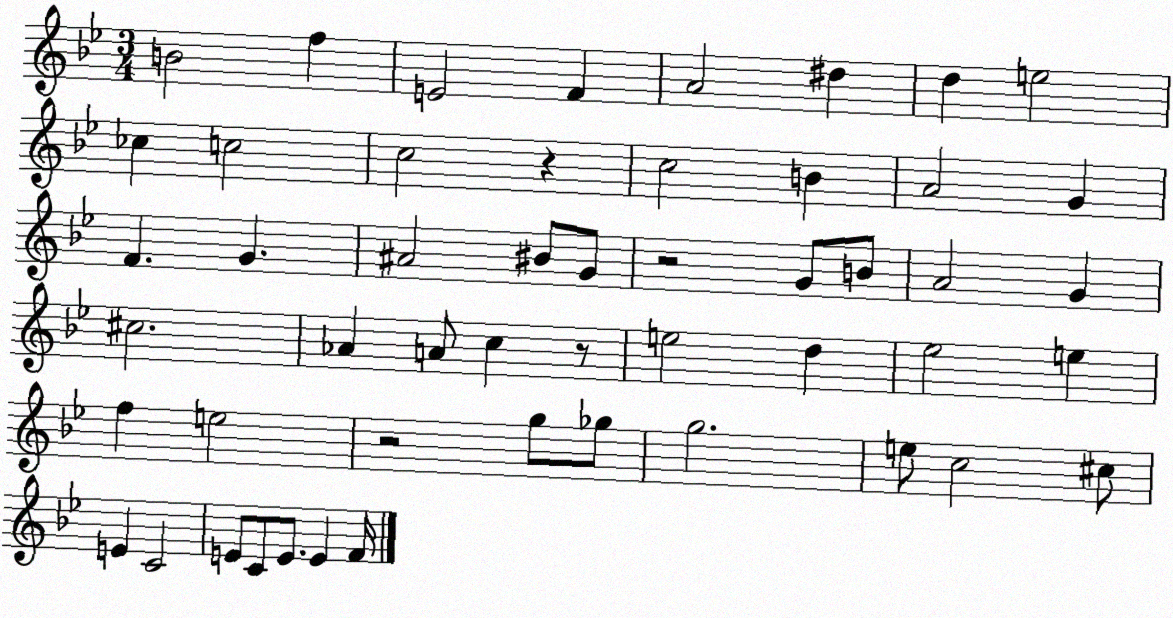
X:1
T:
M:3/4
L:1/8
K:Bb
=B4 f2 | =E4 F2 | A4 ^d2 | d2 =e4 |
_c2 =c4 | c4 z2 | c4 =B2 | A4 G2 |
F3 G3 | ^A4 ^B G | z4 G =B | A4 G2 |
^c6 | _A2 =A c2 z | =e4 d2 | e4 =e2 |
f2 =e4 | z4 g _g | g6 | =e c4 ^c |
=E2 C4 | =E C =E3/2 =E2 F/2 |]